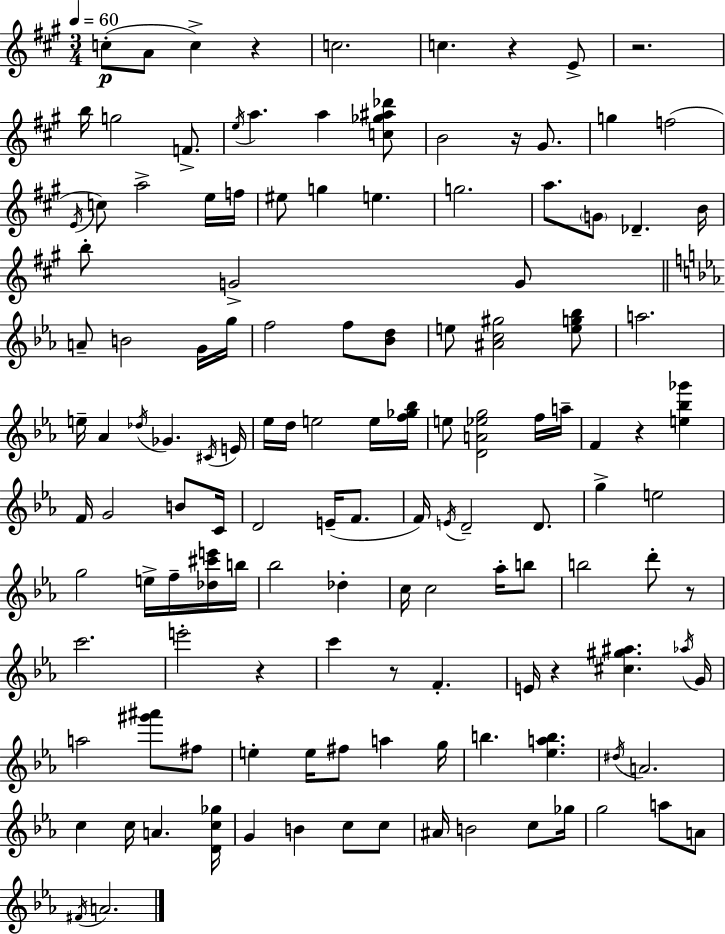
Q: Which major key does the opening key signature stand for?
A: A major